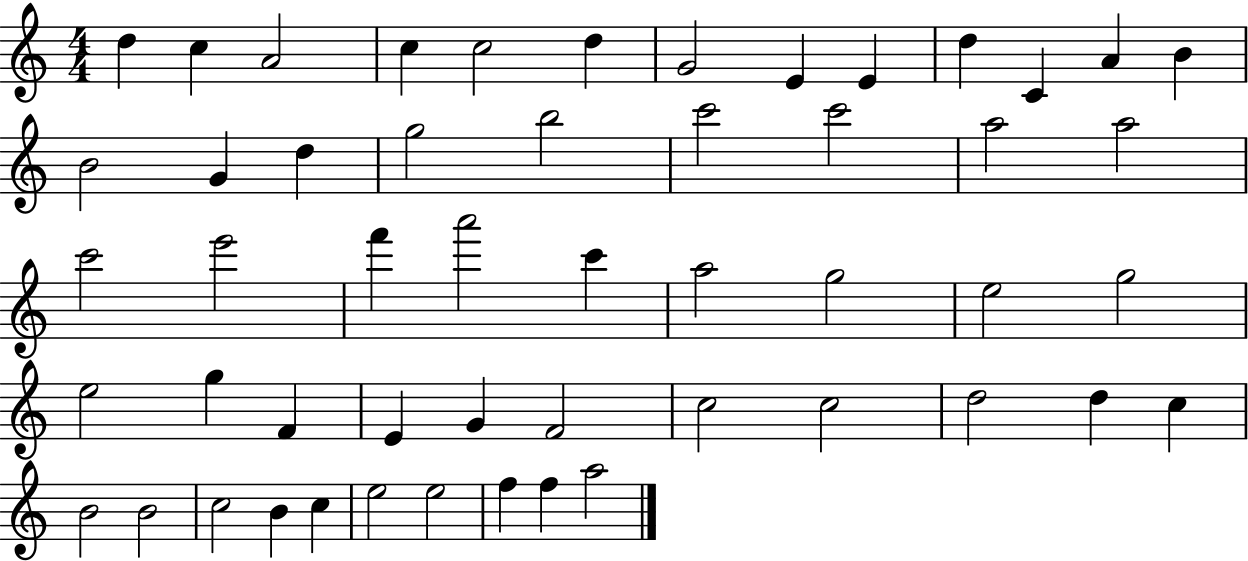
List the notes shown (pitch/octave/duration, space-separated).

D5/q C5/q A4/h C5/q C5/h D5/q G4/h E4/q E4/q D5/q C4/q A4/q B4/q B4/h G4/q D5/q G5/h B5/h C6/h C6/h A5/h A5/h C6/h E6/h F6/q A6/h C6/q A5/h G5/h E5/h G5/h E5/h G5/q F4/q E4/q G4/q F4/h C5/h C5/h D5/h D5/q C5/q B4/h B4/h C5/h B4/q C5/q E5/h E5/h F5/q F5/q A5/h